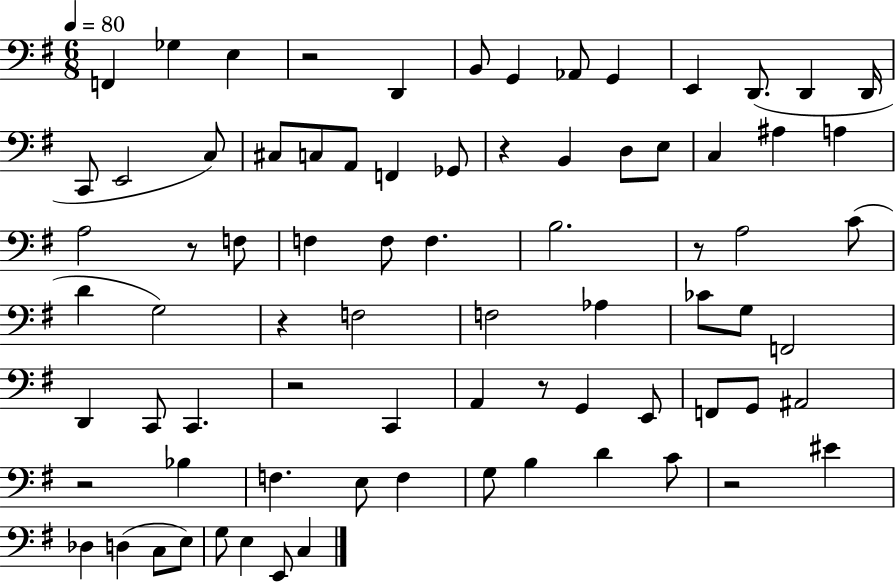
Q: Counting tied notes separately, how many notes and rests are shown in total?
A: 78